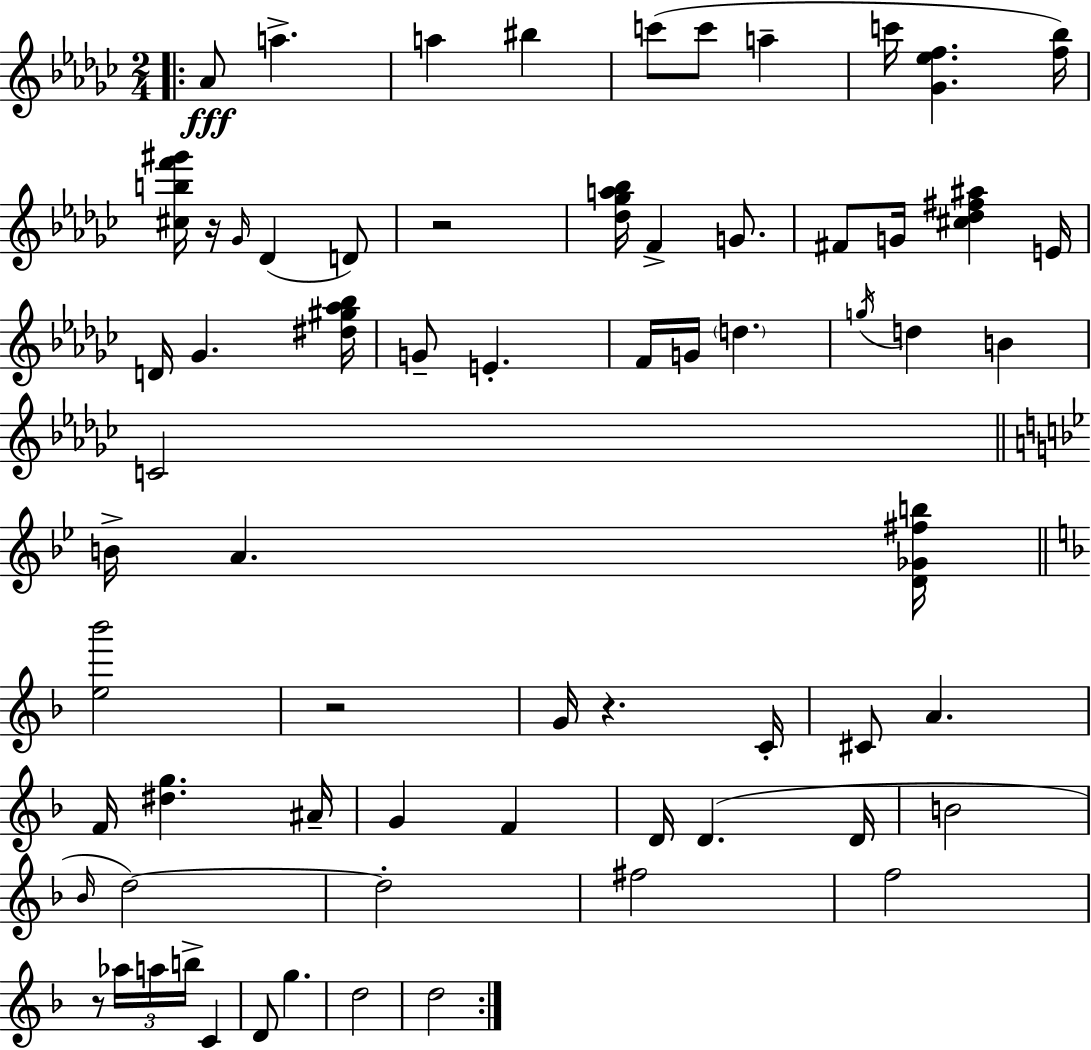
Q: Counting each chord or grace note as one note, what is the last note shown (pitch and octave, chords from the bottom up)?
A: D5